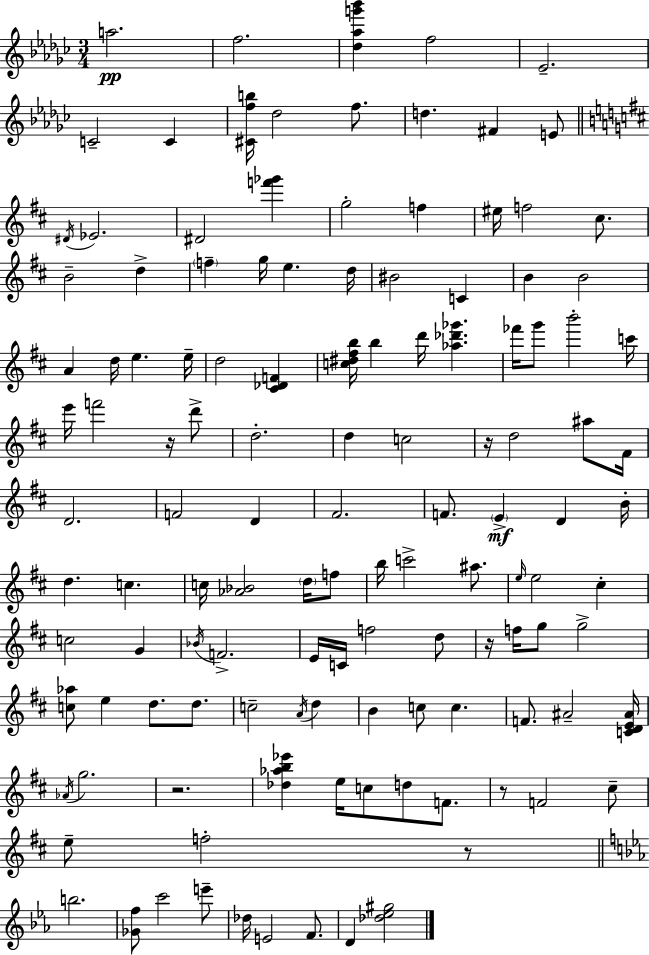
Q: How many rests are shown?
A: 6